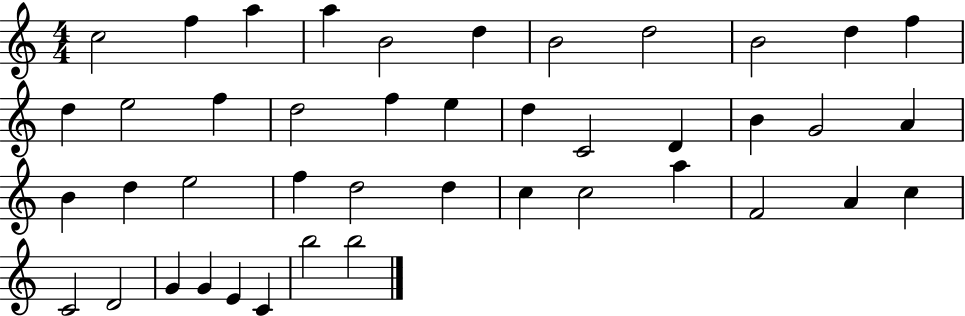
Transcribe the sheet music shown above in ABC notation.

X:1
T:
M:4/4
L:1/8
K:C
c4 f2 a2 | a2 B4 d2 | B4 d4 | B4 d2 f2 |
d2 e4 f2 | d4 f2 e2 | d2 C4 D2 | B2 G4 A2 |
B2 d2 e4 | f2 d4 d2 | c2 c4 a2 | F4 A2 c2 |
C4 D4 | G2 G2 E2 C2 | b4 b4 |]